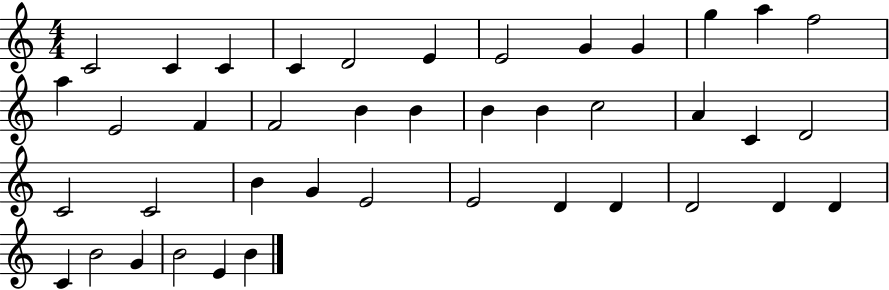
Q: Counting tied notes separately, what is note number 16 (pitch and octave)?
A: F4